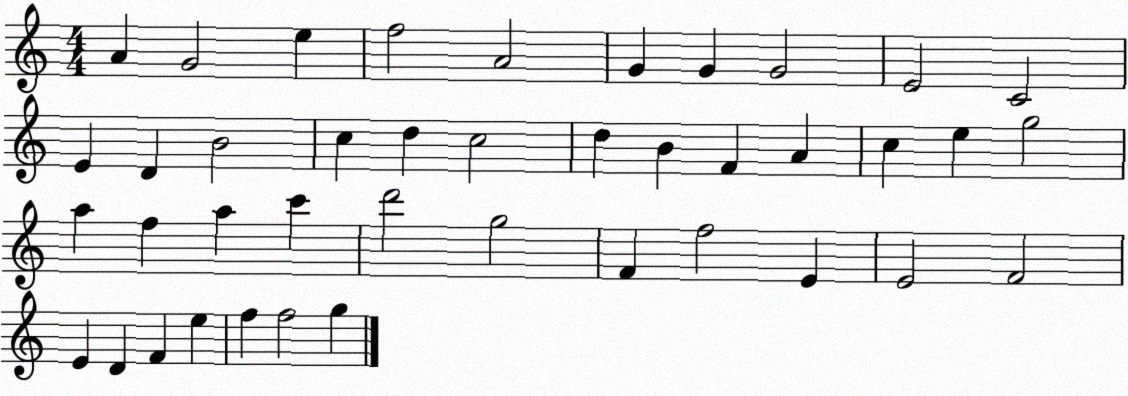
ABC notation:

X:1
T:
M:4/4
L:1/8
K:C
A2 G4 e2 | f4 A4 | G2 G2 G4 | E4 C4 |
E2 D2 B4 | c2 d2 c4 | d2 B2 F2 A2 | c2 e2 g4 |
a2 f2 a2 c'2 | d'4 g4 | F2 f4 E2 | E4 F4 |
E2 D2 F2 e2 | f2 f4 g2 |]